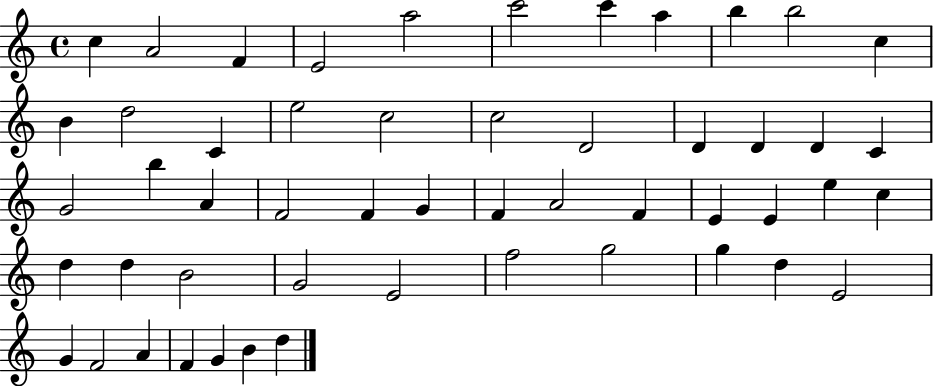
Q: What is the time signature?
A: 4/4